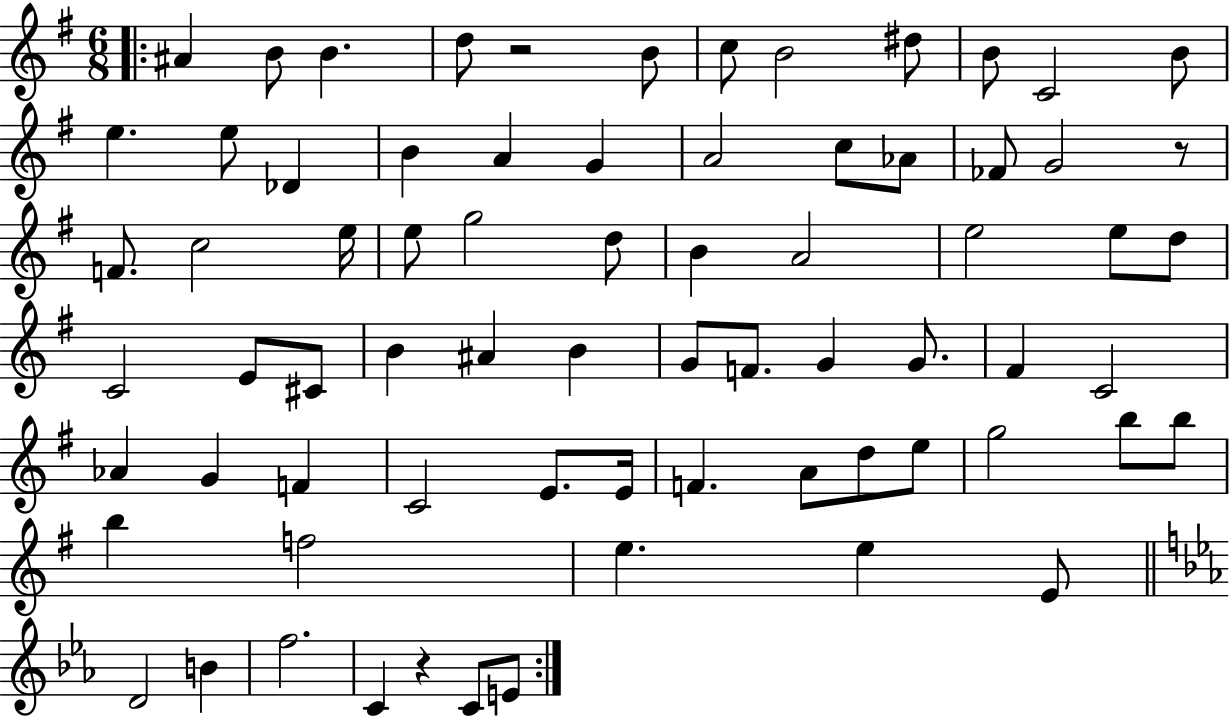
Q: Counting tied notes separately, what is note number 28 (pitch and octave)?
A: D5